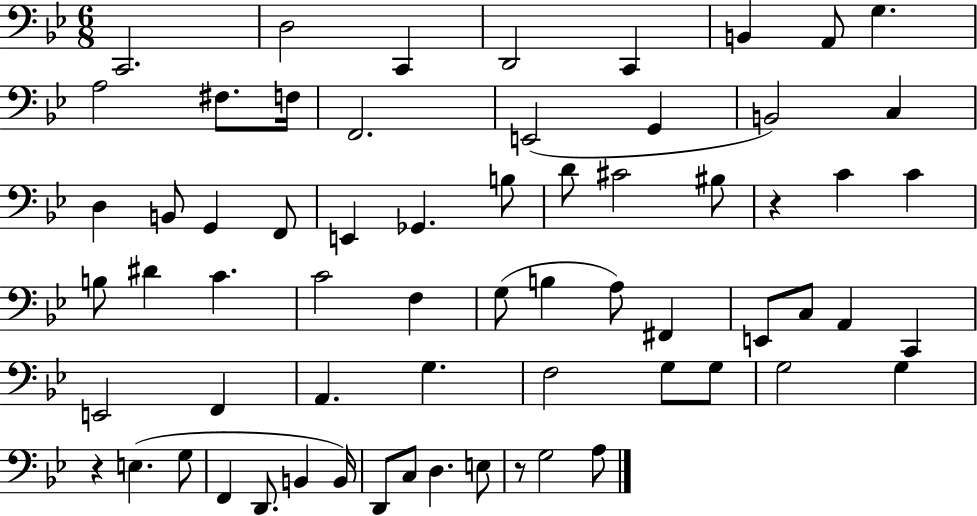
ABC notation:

X:1
T:
M:6/8
L:1/8
K:Bb clef=bass
C,,6 | D,4 C,,2 | D,,4 C,,2 | =B,,2 A,, G,3 |
A,4 ^F,3/2 =F,/2 | F,,6 | (=E,,4 G,,2 | =B,,4) C,2 |
D,2 =B,, G,,2 F,, | =E,,2 _G,,3 =B, | D ^C4 ^B, | z2 C2 C2 |
=B, ^D2 C3 | C4 F,2 | (G, =B,2 A,) ^F,,2 | =E,, C, A,,2 C,,2 |
=E,,4 F,,2 | A,,3 G,3 | F,4 G, G, | G,4 G,2 |
z2 (=E,3 G, | F,,2 D,,3/2 =B,,2 =B,,/2) | D,, C, D,3 =E, | z G,4 A, |]